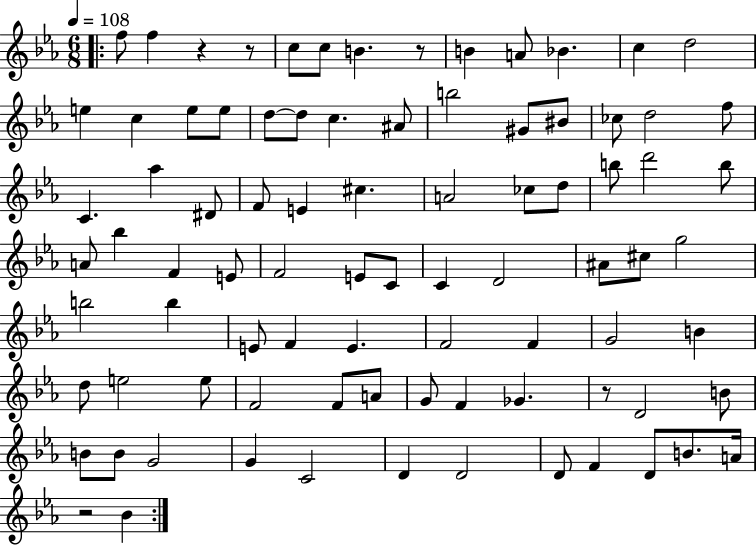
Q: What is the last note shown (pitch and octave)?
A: Bb4